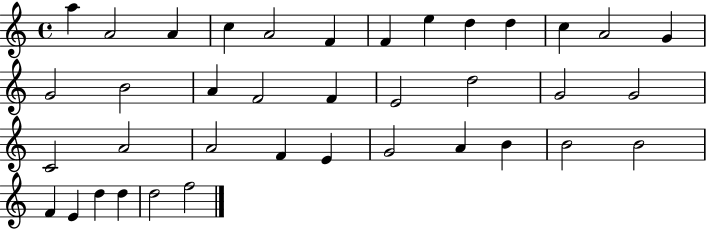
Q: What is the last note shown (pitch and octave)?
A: F5